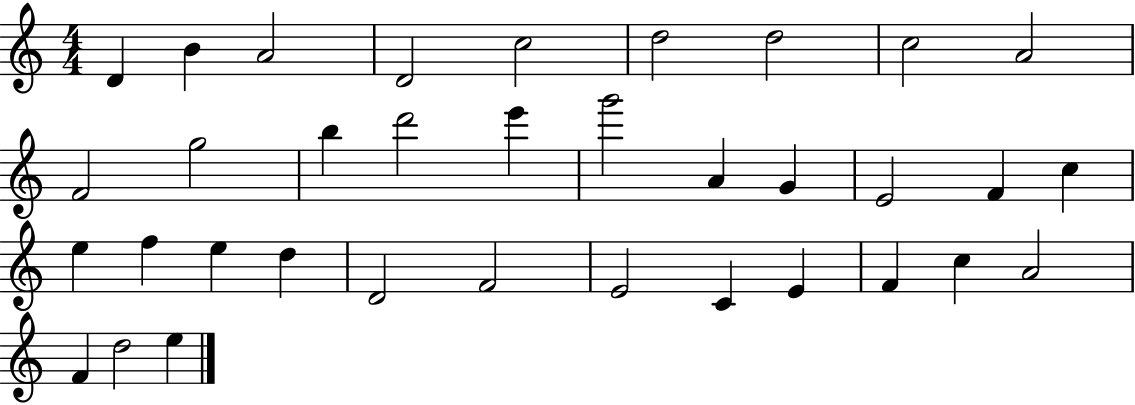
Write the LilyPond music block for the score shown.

{
  \clef treble
  \numericTimeSignature
  \time 4/4
  \key c \major
  d'4 b'4 a'2 | d'2 c''2 | d''2 d''2 | c''2 a'2 | \break f'2 g''2 | b''4 d'''2 e'''4 | g'''2 a'4 g'4 | e'2 f'4 c''4 | \break e''4 f''4 e''4 d''4 | d'2 f'2 | e'2 c'4 e'4 | f'4 c''4 a'2 | \break f'4 d''2 e''4 | \bar "|."
}